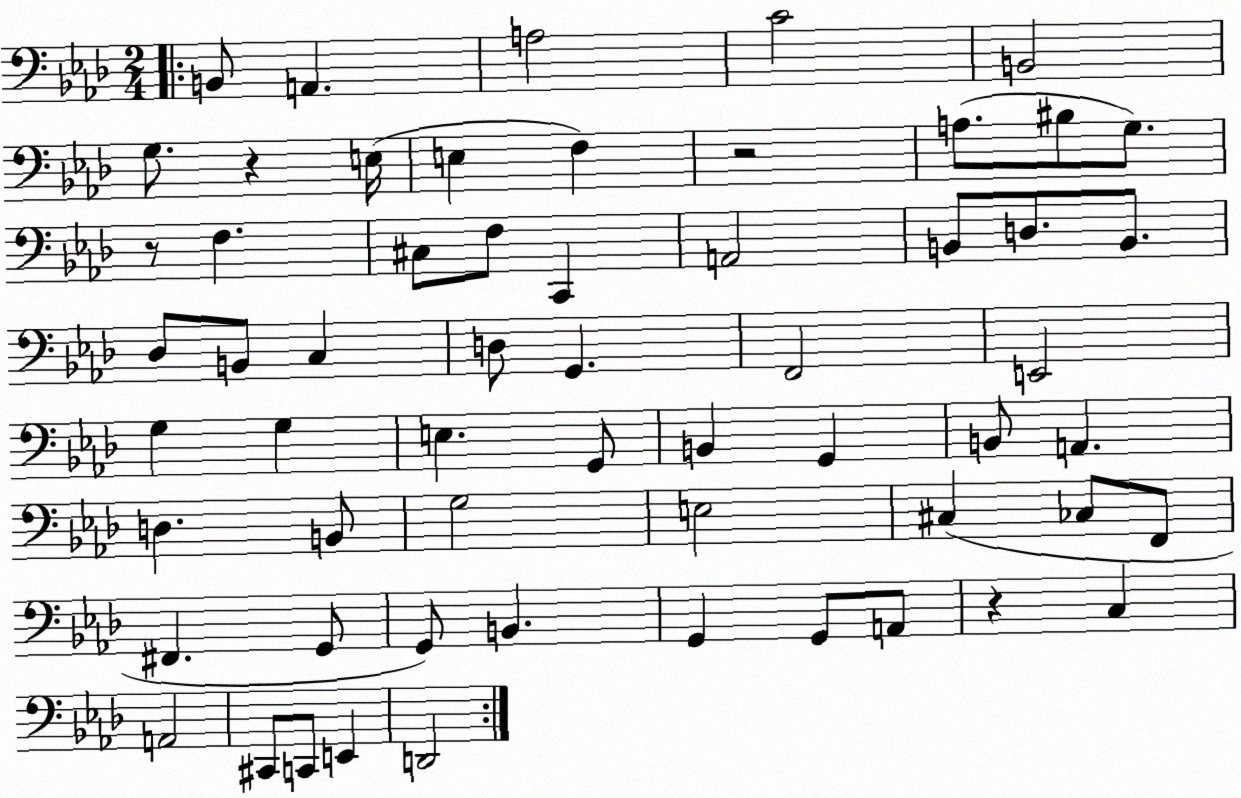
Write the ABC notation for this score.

X:1
T:
M:2/4
L:1/8
K:Ab clef=bass
|: =B,, =A,,3 | =A,4 | C4 | =B,,4 |
G,3/2 z2 (=E,/2 | =E,2 F,2) | z4 | (=A,3/2 ^B, G,3/2) |
z F,3 | ^C, F, =C,,2 | =A,,4 | =B,, =D,3/2 =B,,3/2 |
D, =B,, C,2 | =D, G,,3 | F,,4 | =E,,4 |
G,2 G,2 | =E,3 G,, | =B,,2 G,,2 | =B,, =A,,3 |
=D,3 =B,, | G,4 | =E,4 | (^C,2 _C, F,, |
^F,,3 G,, | G,,) =B,,3 | G,,2 G,, =A,, | z2 C,2 |
=A,,4 | ^C,, =C,, =E,,2 | =D,,4 :|